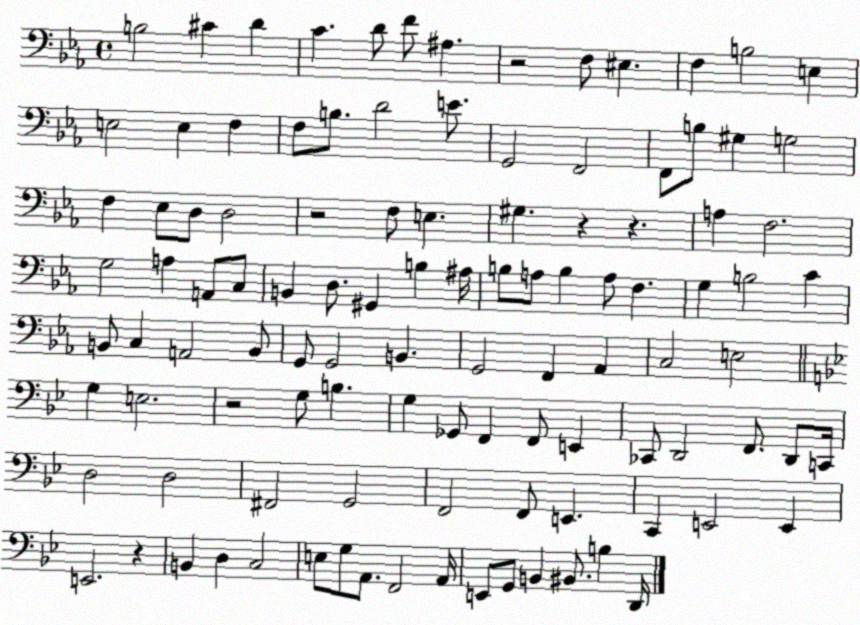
X:1
T:
M:C
L:1/8
K:Eb clef=bass
=B,4 ^C2 D2 | C3 D F ^A,3 | z4 F, ^E,3 | F,2 =B,4 =E,2 |
=E,4 =E,2 F,2 | F, =B,3/2 D4 =E3/2 | G,,4 F,,4 | F,, =B, ^G,2 =G,4 |
F,2 E, D, D,4 | z4 F, =E,3 | ^G,3 z2 z3 | =A,2 F,6 |
G,4 =A,2 =A,, C, | =B,,2 D,3/2 ^G,,2 =B,2 ^A,/2 | =B, =A, =B,2 =A, F,3 | G,2 =B,4 C2 |
=B,, C,2 =A,,4 =B,, | G,, G,,4 =B,,3 | G,,4 F,,2 A,,2 | C,4 =E,4 ||
K:Gm clef=bass
G,2 =E,6 | z4 G, =B,3 | G,2 _G,, F,,2 F,, =E,,2 | _C,, D,,4 F,,3/2 D,, =C,,/2 |
D,4 D,4 | ^F,,4 G,,4 | F,,4 F,, =E,,3 | C,,2 =E,,4 =E,,2 |
=E,,6 z2 | =B,,2 D,2 C,4 | =E, G, A,,3/2 F,,4 A,,/2 | =E,, G,, =B,,2 ^B,,3/2 =B,2 D,,/2 |]